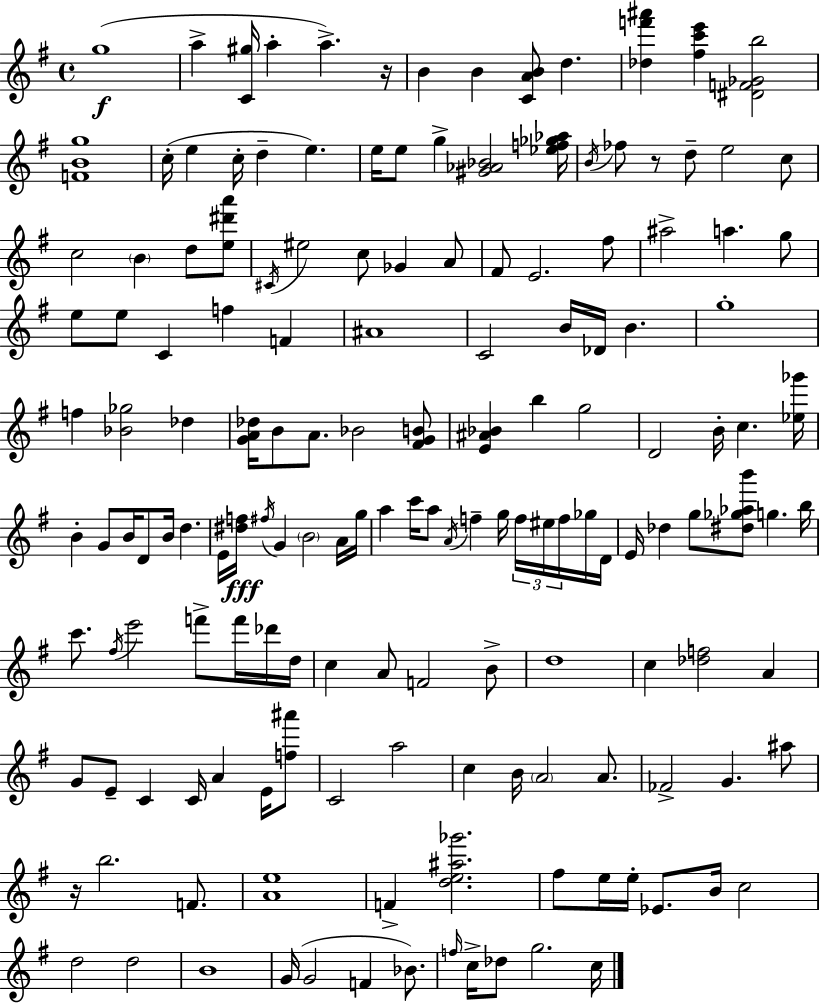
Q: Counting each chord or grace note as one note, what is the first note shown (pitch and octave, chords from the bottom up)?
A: G5